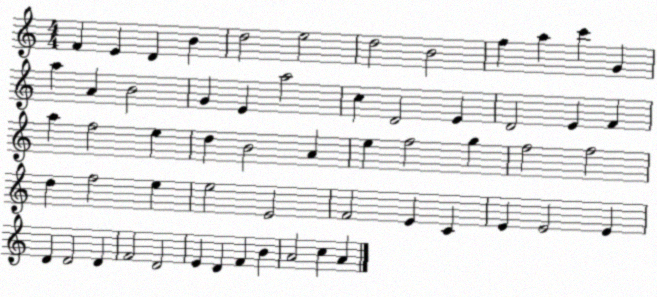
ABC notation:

X:1
T:
M:4/4
L:1/8
K:C
F2 E2 D2 B2 | d4 e4 | d4 B4 | f2 a2 c'2 G2 |
a2 A2 B4 | G2 E2 a4 | c2 D4 E2 | D4 E2 F2 |
a2 f4 e2 | d2 B4 A2 | e2 f4 g2 | f4 f4 |
d2 f4 e2 | e4 E4 | F4 E2 C2 | E2 E4 E2 |
D2 D4 D2 | F4 D4 | E2 D2 F2 B2 | A4 c2 A2 |]